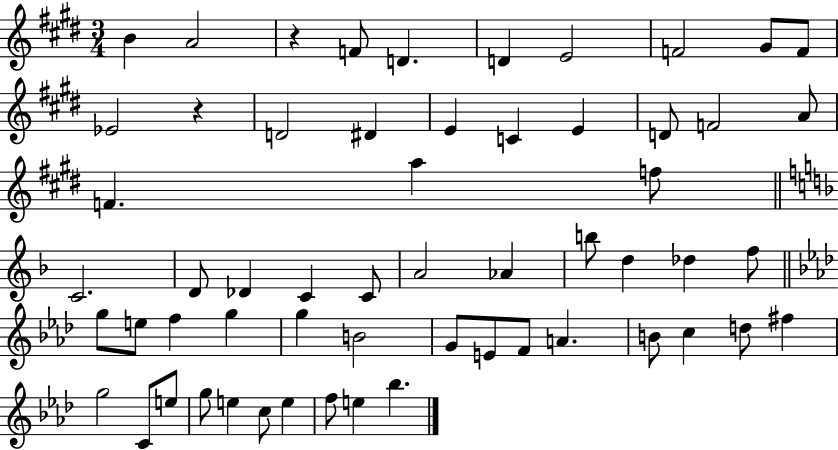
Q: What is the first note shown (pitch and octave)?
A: B4